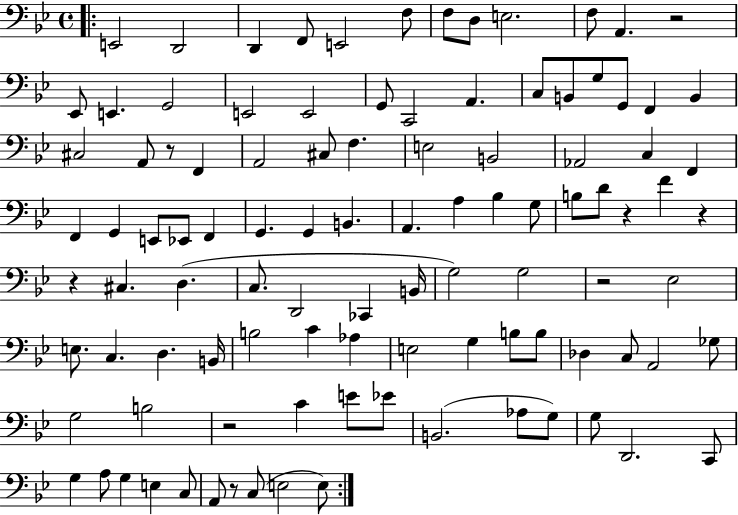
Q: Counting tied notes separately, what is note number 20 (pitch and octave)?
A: C3